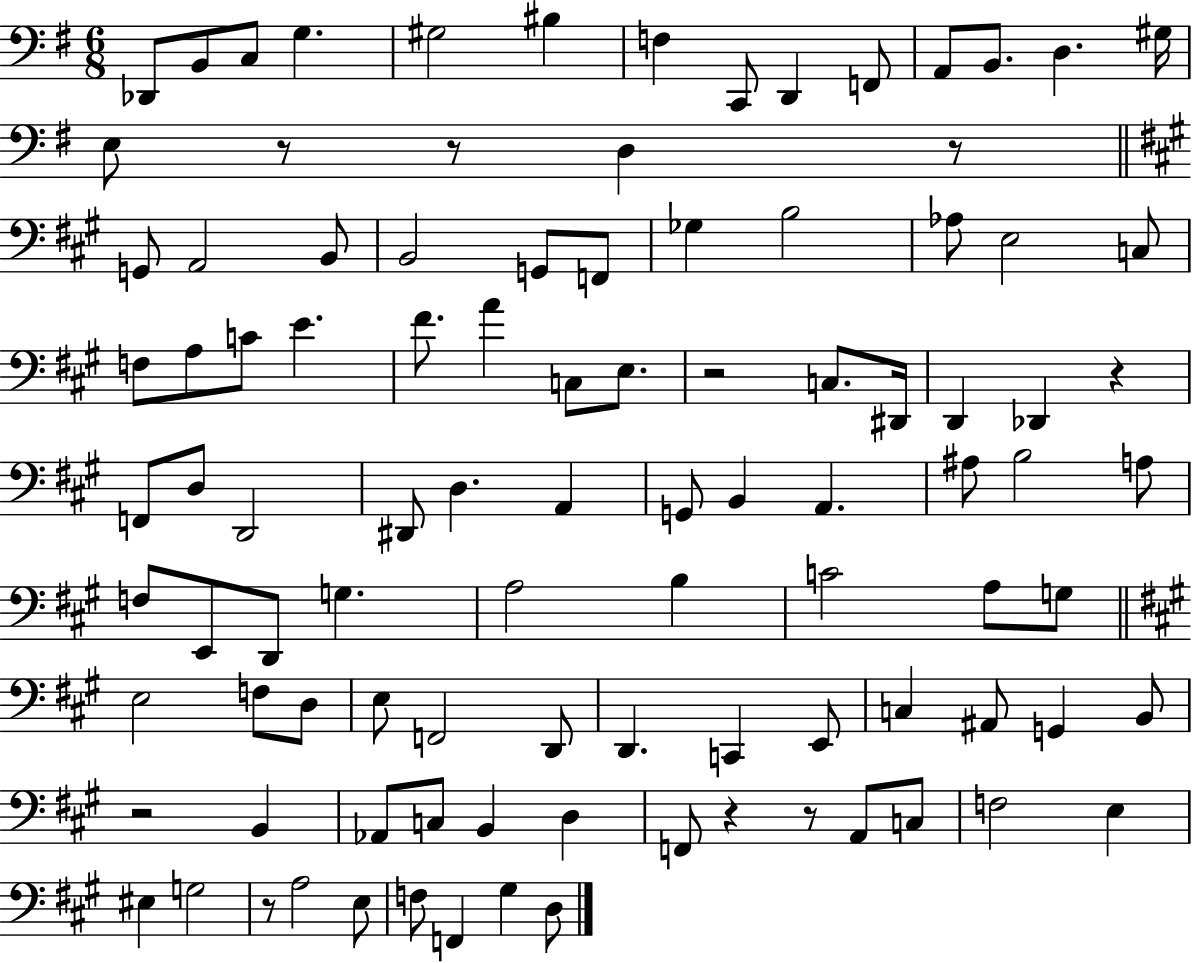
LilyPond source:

{
  \clef bass
  \numericTimeSignature
  \time 6/8
  \key g \major
  des,8 b,8 c8 g4. | gis2 bis4 | f4 c,8 d,4 f,8 | a,8 b,8. d4. gis16 | \break e8 r8 r8 d4 r8 | \bar "||" \break \key a \major g,8 a,2 b,8 | b,2 g,8 f,8 | ges4 b2 | aes8 e2 c8 | \break f8 a8 c'8 e'4. | fis'8. a'4 c8 e8. | r2 c8. dis,16 | d,4 des,4 r4 | \break f,8 d8 d,2 | dis,8 d4. a,4 | g,8 b,4 a,4. | ais8 b2 a8 | \break f8 e,8 d,8 g4. | a2 b4 | c'2 a8 g8 | \bar "||" \break \key a \major e2 f8 d8 | e8 f,2 d,8 | d,4. c,4 e,8 | c4 ais,8 g,4 b,8 | \break r2 b,4 | aes,8 c8 b,4 d4 | f,8 r4 r8 a,8 c8 | f2 e4 | \break eis4 g2 | r8 a2 e8 | f8 f,4 gis4 d8 | \bar "|."
}